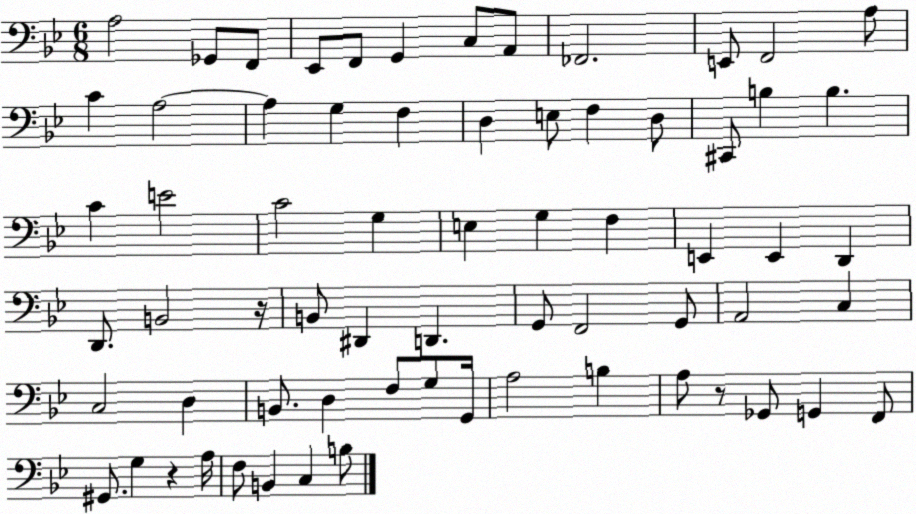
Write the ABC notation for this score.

X:1
T:
M:6/8
L:1/8
K:Bb clef=bass
A,4 _G,, F,, | E,, F,, G,,2 C, A,, | _F,,6 | =E,, F,,4 A, |
C2 A,4- | A,2 G,2 F,2 | D,2 =E, F,2 D, | ^C,, =B,2 =B,3 |
C2 =E4 | C4 G,2 | =E,2 G,2 F,2 | =E,,2 =E,,2 D,,2 |
D,,3/2 =B,,4 z/2 | =B,, ^D,,2 =D,,3 | G,, F,,4 G,, | A,,4 C,2 |
C,4 D,2 | =B,,3/2 D,2 F, G, G,,/2 | A,4 =B,2 | A, z _G,, =G,,2 F,, |
^G,,3/2 =G,2 z2 A,/2 | F, =B,,2 C,2 =B, |]